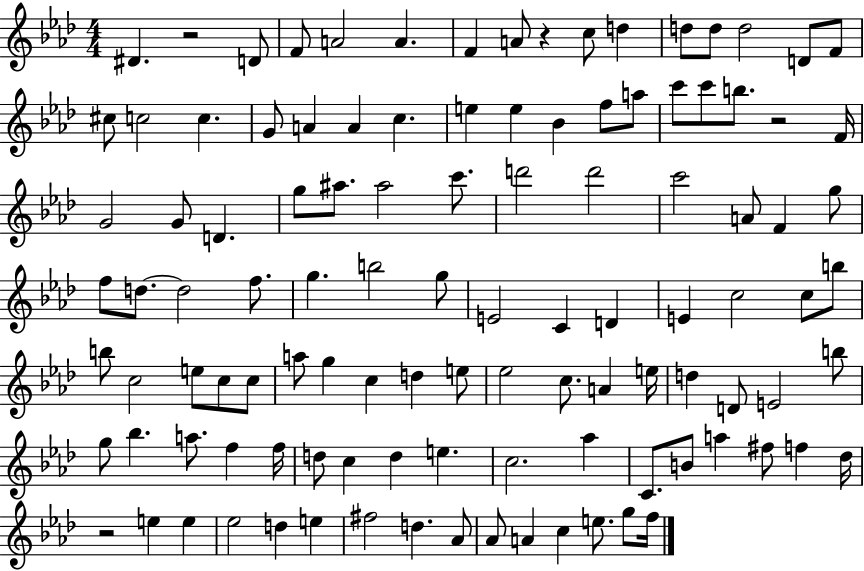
D#4/q. R/h D4/e F4/e A4/h A4/q. F4/q A4/e R/q C5/e D5/q D5/e D5/e D5/h D4/e F4/e C#5/e C5/h C5/q. G4/e A4/q A4/q C5/q. E5/q E5/q Bb4/q F5/e A5/e C6/e C6/e B5/e. R/h F4/s G4/h G4/e D4/q. G5/e A#5/e. A#5/h C6/e. D6/h D6/h C6/h A4/e F4/q G5/e F5/e D5/e. D5/h F5/e. G5/q. B5/h G5/e E4/h C4/q D4/q E4/q C5/h C5/e B5/e B5/e C5/h E5/e C5/e C5/e A5/e G5/q C5/q D5/q E5/e Eb5/h C5/e. A4/q E5/s D5/q D4/e E4/h B5/e G5/e Bb5/q. A5/e. F5/q F5/s D5/e C5/q D5/q E5/q. C5/h. Ab5/q C4/e. B4/e A5/q F#5/e F5/q Db5/s R/h E5/q E5/q Eb5/h D5/q E5/q F#5/h D5/q. Ab4/e Ab4/e A4/q C5/q E5/e. G5/e F5/s